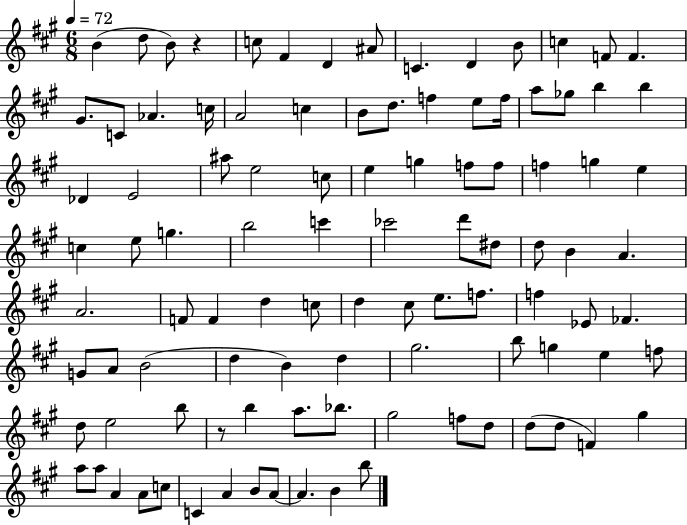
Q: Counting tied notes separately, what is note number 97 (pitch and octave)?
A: A4